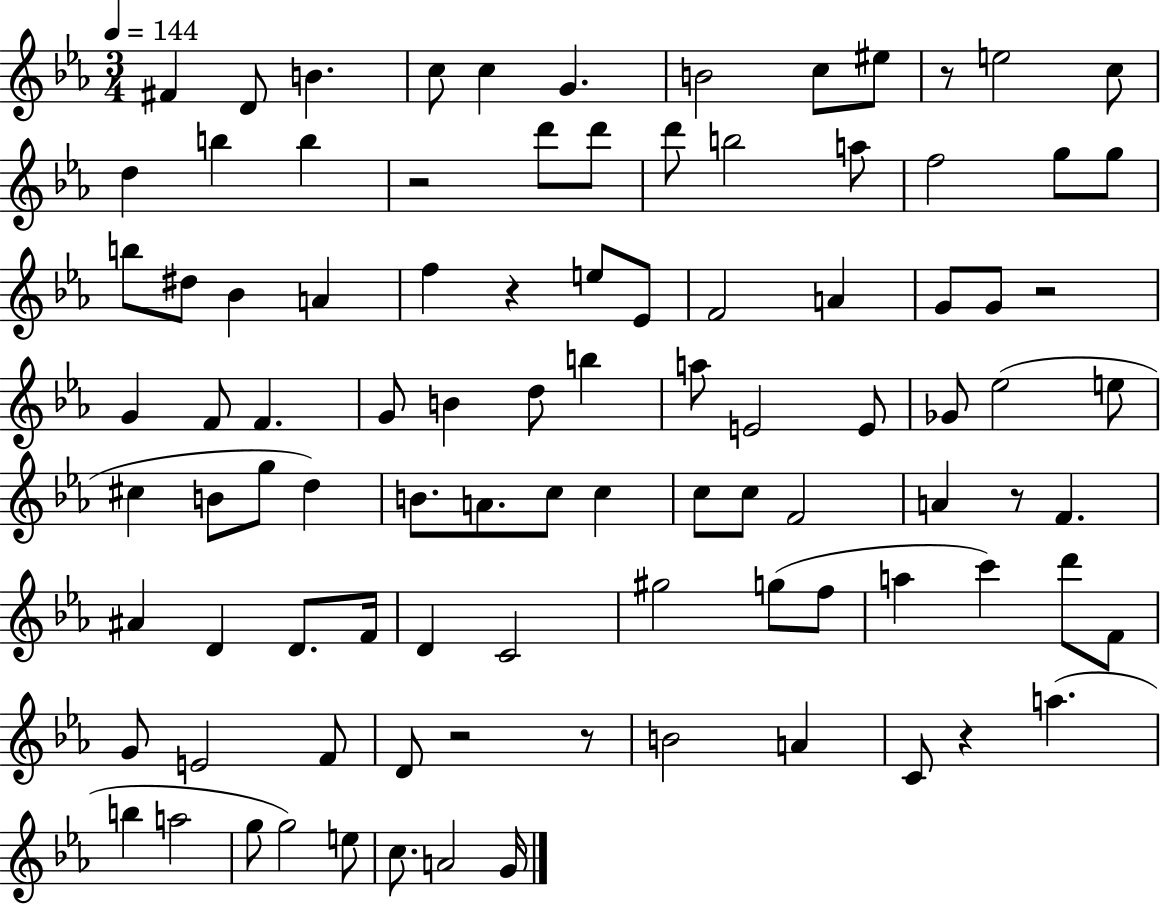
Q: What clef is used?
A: treble